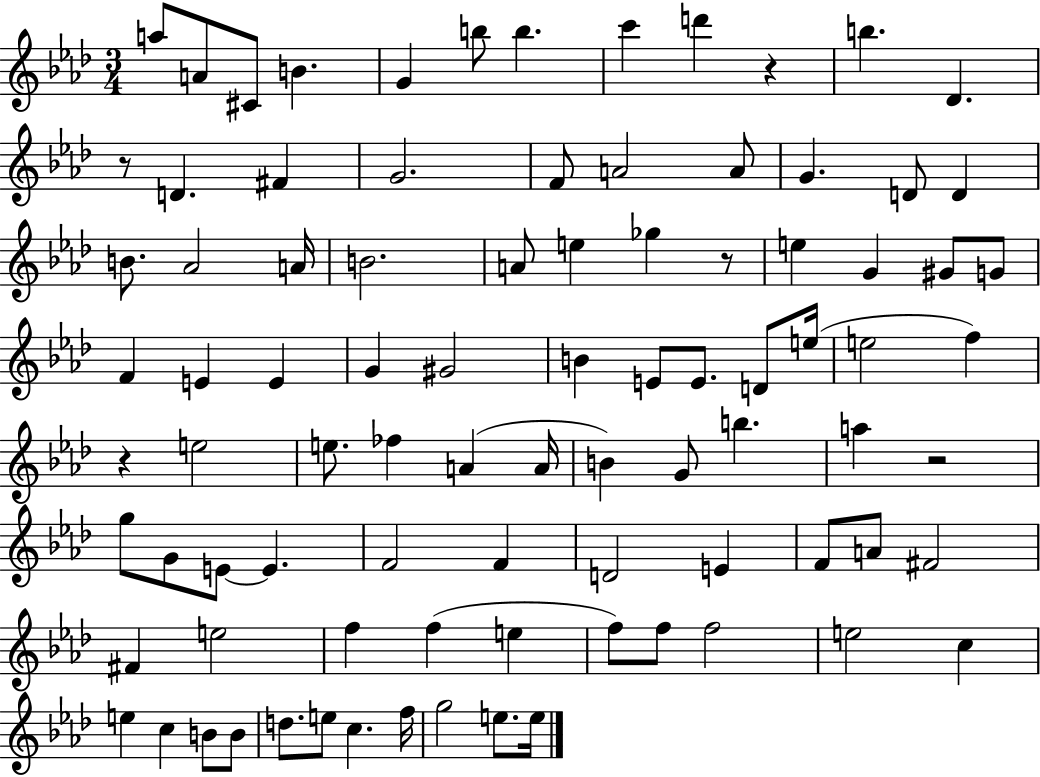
A5/e A4/e C#4/e B4/q. G4/q B5/e B5/q. C6/q D6/q R/q B5/q. Db4/q. R/e D4/q. F#4/q G4/h. F4/e A4/h A4/e G4/q. D4/e D4/q B4/e. Ab4/h A4/s B4/h. A4/e E5/q Gb5/q R/e E5/q G4/q G#4/e G4/e F4/q E4/q E4/q G4/q G#4/h B4/q E4/e E4/e. D4/e E5/s E5/h F5/q R/q E5/h E5/e. Fb5/q A4/q A4/s B4/q G4/e B5/q. A5/q R/h G5/e G4/e E4/e E4/q. F4/h F4/q D4/h E4/q F4/e A4/e F#4/h F#4/q E5/h F5/q F5/q E5/q F5/e F5/e F5/h E5/h C5/q E5/q C5/q B4/e B4/e D5/e. E5/e C5/q. F5/s G5/h E5/e. E5/s